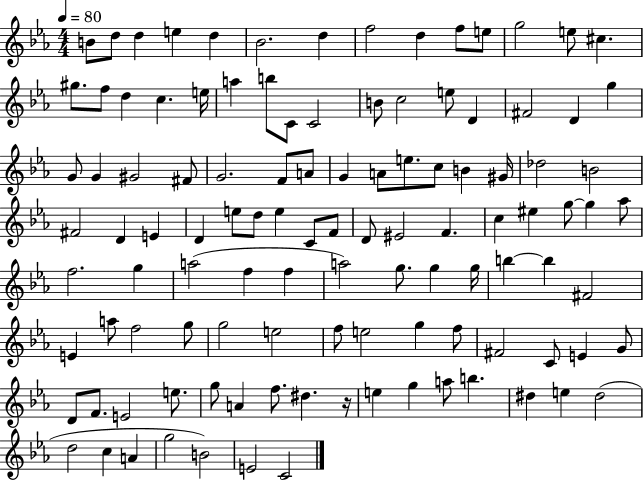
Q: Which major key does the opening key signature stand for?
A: Eb major